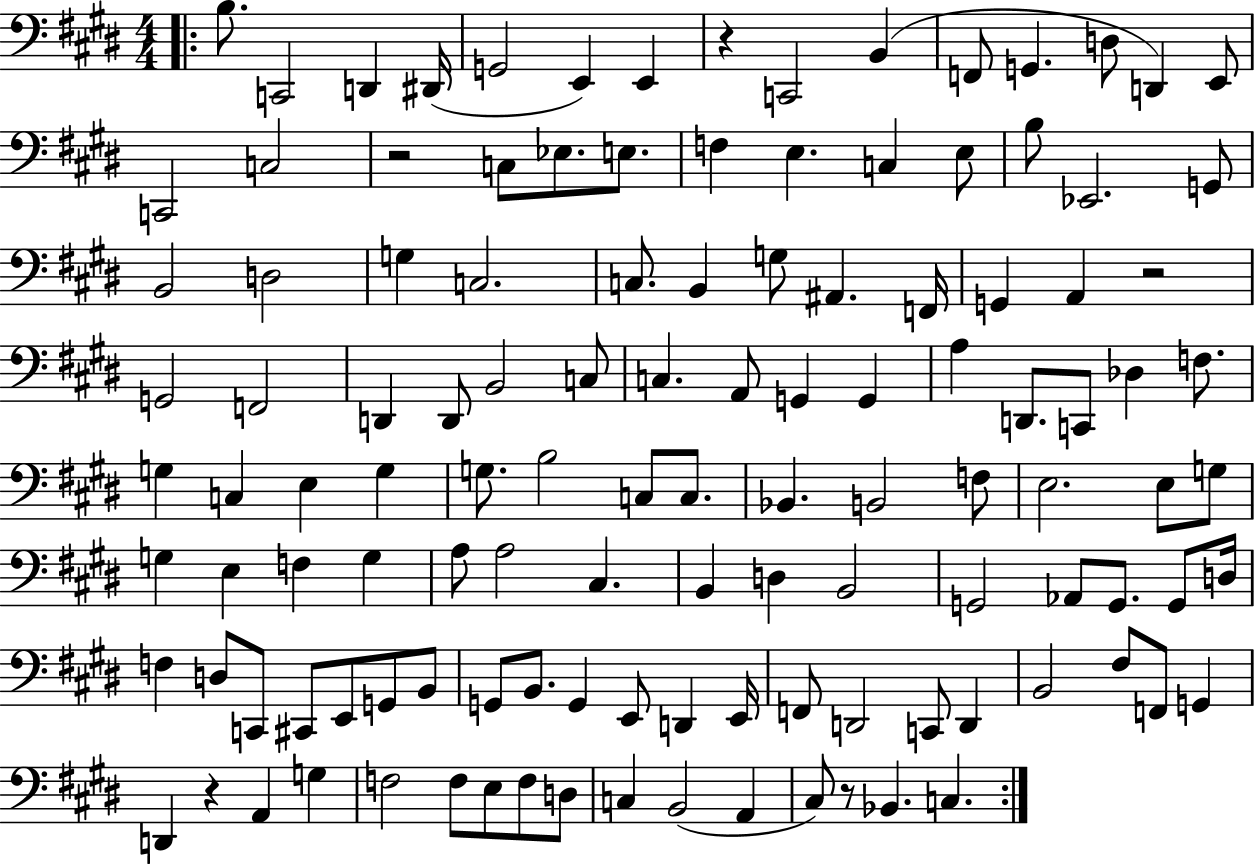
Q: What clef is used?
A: bass